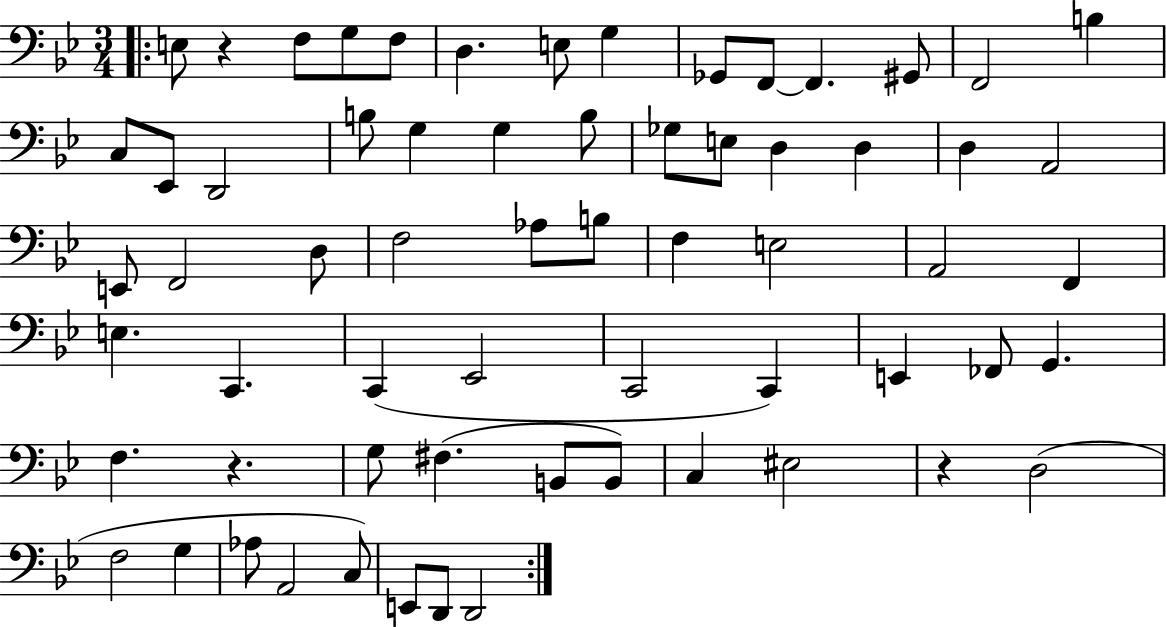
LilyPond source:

{
  \clef bass
  \numericTimeSignature
  \time 3/4
  \key bes \major
  \repeat volta 2 { \bar ".|:" e8 r4 f8 g8 f8 | d4. e8 g4 | ges,8 f,8~ f,4. gis,8 | f,2 b4 | \break c8 ees,8 d,2 | b8 g4 g4 b8 | ges8 e8 d4 d4 | d4 a,2 | \break e,8 f,2 d8 | f2 aes8 b8 | f4 e2 | a,2 f,4 | \break e4. c,4. | c,4( ees,2 | c,2 c,4) | e,4 fes,8 g,4. | \break f4. r4. | g8 fis4.( b,8 b,8) | c4 eis2 | r4 d2( | \break f2 g4 | aes8 a,2 c8) | e,8 d,8 d,2 | }
}